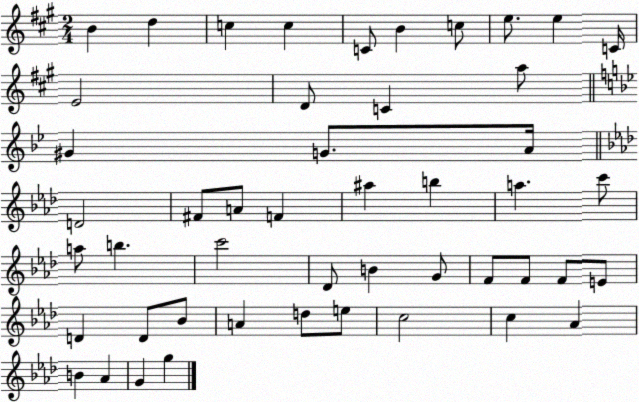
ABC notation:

X:1
T:
M:2/4
L:1/8
K:A
B2 d2 | =c2 =c2 | =C B2 =c | e3/2 e2 =C/2 |
E4 | D =C2 a ||
K:Bb
^G2 =G3/2 A/2 ||
K:Ab
=D4 | ^F =A =F2 | ^a2 =b2 | =a3 c' |
=a =b3 | c'4 | D =B2 G | F F F =E |
=D2 =D B | =A2 =d =e | c4 | c2 A2 |
=B2 A2 | G2 g2 |]